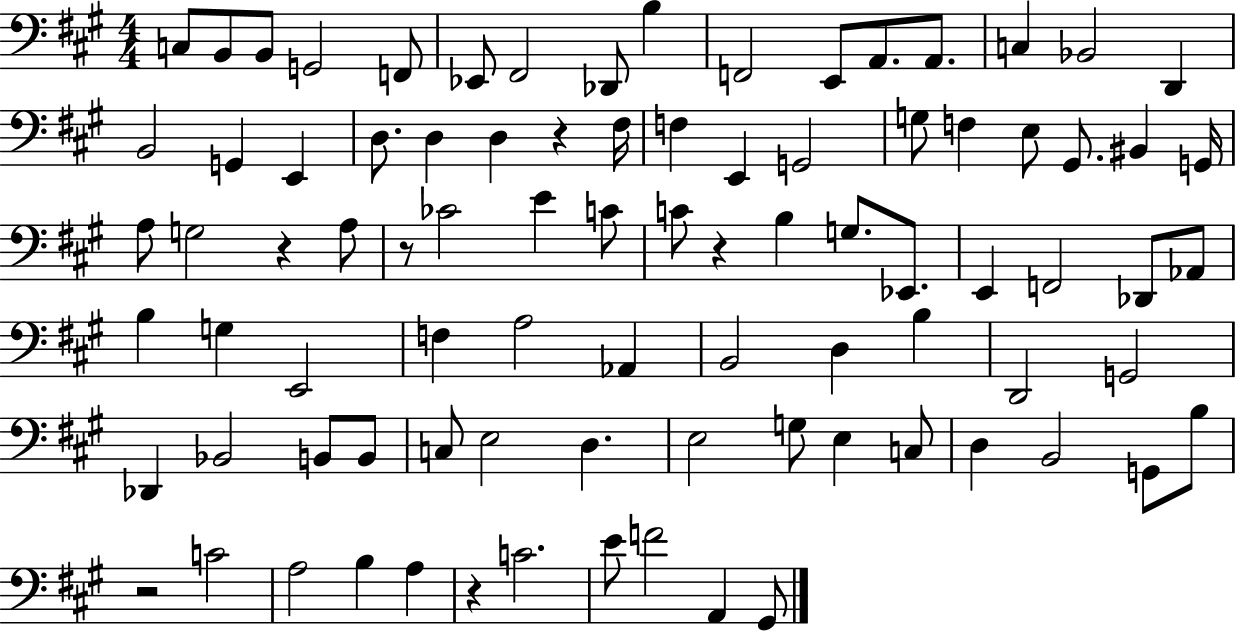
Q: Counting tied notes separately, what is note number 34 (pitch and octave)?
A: G3